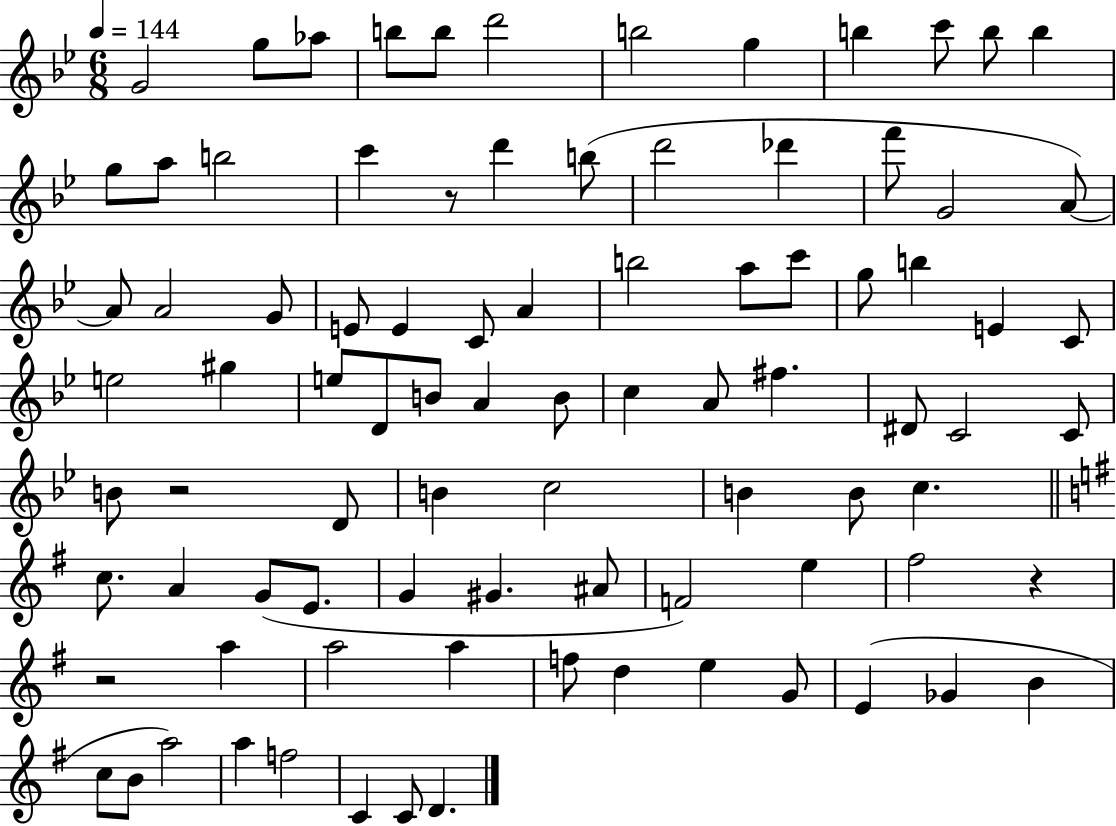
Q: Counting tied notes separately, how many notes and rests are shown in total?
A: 89